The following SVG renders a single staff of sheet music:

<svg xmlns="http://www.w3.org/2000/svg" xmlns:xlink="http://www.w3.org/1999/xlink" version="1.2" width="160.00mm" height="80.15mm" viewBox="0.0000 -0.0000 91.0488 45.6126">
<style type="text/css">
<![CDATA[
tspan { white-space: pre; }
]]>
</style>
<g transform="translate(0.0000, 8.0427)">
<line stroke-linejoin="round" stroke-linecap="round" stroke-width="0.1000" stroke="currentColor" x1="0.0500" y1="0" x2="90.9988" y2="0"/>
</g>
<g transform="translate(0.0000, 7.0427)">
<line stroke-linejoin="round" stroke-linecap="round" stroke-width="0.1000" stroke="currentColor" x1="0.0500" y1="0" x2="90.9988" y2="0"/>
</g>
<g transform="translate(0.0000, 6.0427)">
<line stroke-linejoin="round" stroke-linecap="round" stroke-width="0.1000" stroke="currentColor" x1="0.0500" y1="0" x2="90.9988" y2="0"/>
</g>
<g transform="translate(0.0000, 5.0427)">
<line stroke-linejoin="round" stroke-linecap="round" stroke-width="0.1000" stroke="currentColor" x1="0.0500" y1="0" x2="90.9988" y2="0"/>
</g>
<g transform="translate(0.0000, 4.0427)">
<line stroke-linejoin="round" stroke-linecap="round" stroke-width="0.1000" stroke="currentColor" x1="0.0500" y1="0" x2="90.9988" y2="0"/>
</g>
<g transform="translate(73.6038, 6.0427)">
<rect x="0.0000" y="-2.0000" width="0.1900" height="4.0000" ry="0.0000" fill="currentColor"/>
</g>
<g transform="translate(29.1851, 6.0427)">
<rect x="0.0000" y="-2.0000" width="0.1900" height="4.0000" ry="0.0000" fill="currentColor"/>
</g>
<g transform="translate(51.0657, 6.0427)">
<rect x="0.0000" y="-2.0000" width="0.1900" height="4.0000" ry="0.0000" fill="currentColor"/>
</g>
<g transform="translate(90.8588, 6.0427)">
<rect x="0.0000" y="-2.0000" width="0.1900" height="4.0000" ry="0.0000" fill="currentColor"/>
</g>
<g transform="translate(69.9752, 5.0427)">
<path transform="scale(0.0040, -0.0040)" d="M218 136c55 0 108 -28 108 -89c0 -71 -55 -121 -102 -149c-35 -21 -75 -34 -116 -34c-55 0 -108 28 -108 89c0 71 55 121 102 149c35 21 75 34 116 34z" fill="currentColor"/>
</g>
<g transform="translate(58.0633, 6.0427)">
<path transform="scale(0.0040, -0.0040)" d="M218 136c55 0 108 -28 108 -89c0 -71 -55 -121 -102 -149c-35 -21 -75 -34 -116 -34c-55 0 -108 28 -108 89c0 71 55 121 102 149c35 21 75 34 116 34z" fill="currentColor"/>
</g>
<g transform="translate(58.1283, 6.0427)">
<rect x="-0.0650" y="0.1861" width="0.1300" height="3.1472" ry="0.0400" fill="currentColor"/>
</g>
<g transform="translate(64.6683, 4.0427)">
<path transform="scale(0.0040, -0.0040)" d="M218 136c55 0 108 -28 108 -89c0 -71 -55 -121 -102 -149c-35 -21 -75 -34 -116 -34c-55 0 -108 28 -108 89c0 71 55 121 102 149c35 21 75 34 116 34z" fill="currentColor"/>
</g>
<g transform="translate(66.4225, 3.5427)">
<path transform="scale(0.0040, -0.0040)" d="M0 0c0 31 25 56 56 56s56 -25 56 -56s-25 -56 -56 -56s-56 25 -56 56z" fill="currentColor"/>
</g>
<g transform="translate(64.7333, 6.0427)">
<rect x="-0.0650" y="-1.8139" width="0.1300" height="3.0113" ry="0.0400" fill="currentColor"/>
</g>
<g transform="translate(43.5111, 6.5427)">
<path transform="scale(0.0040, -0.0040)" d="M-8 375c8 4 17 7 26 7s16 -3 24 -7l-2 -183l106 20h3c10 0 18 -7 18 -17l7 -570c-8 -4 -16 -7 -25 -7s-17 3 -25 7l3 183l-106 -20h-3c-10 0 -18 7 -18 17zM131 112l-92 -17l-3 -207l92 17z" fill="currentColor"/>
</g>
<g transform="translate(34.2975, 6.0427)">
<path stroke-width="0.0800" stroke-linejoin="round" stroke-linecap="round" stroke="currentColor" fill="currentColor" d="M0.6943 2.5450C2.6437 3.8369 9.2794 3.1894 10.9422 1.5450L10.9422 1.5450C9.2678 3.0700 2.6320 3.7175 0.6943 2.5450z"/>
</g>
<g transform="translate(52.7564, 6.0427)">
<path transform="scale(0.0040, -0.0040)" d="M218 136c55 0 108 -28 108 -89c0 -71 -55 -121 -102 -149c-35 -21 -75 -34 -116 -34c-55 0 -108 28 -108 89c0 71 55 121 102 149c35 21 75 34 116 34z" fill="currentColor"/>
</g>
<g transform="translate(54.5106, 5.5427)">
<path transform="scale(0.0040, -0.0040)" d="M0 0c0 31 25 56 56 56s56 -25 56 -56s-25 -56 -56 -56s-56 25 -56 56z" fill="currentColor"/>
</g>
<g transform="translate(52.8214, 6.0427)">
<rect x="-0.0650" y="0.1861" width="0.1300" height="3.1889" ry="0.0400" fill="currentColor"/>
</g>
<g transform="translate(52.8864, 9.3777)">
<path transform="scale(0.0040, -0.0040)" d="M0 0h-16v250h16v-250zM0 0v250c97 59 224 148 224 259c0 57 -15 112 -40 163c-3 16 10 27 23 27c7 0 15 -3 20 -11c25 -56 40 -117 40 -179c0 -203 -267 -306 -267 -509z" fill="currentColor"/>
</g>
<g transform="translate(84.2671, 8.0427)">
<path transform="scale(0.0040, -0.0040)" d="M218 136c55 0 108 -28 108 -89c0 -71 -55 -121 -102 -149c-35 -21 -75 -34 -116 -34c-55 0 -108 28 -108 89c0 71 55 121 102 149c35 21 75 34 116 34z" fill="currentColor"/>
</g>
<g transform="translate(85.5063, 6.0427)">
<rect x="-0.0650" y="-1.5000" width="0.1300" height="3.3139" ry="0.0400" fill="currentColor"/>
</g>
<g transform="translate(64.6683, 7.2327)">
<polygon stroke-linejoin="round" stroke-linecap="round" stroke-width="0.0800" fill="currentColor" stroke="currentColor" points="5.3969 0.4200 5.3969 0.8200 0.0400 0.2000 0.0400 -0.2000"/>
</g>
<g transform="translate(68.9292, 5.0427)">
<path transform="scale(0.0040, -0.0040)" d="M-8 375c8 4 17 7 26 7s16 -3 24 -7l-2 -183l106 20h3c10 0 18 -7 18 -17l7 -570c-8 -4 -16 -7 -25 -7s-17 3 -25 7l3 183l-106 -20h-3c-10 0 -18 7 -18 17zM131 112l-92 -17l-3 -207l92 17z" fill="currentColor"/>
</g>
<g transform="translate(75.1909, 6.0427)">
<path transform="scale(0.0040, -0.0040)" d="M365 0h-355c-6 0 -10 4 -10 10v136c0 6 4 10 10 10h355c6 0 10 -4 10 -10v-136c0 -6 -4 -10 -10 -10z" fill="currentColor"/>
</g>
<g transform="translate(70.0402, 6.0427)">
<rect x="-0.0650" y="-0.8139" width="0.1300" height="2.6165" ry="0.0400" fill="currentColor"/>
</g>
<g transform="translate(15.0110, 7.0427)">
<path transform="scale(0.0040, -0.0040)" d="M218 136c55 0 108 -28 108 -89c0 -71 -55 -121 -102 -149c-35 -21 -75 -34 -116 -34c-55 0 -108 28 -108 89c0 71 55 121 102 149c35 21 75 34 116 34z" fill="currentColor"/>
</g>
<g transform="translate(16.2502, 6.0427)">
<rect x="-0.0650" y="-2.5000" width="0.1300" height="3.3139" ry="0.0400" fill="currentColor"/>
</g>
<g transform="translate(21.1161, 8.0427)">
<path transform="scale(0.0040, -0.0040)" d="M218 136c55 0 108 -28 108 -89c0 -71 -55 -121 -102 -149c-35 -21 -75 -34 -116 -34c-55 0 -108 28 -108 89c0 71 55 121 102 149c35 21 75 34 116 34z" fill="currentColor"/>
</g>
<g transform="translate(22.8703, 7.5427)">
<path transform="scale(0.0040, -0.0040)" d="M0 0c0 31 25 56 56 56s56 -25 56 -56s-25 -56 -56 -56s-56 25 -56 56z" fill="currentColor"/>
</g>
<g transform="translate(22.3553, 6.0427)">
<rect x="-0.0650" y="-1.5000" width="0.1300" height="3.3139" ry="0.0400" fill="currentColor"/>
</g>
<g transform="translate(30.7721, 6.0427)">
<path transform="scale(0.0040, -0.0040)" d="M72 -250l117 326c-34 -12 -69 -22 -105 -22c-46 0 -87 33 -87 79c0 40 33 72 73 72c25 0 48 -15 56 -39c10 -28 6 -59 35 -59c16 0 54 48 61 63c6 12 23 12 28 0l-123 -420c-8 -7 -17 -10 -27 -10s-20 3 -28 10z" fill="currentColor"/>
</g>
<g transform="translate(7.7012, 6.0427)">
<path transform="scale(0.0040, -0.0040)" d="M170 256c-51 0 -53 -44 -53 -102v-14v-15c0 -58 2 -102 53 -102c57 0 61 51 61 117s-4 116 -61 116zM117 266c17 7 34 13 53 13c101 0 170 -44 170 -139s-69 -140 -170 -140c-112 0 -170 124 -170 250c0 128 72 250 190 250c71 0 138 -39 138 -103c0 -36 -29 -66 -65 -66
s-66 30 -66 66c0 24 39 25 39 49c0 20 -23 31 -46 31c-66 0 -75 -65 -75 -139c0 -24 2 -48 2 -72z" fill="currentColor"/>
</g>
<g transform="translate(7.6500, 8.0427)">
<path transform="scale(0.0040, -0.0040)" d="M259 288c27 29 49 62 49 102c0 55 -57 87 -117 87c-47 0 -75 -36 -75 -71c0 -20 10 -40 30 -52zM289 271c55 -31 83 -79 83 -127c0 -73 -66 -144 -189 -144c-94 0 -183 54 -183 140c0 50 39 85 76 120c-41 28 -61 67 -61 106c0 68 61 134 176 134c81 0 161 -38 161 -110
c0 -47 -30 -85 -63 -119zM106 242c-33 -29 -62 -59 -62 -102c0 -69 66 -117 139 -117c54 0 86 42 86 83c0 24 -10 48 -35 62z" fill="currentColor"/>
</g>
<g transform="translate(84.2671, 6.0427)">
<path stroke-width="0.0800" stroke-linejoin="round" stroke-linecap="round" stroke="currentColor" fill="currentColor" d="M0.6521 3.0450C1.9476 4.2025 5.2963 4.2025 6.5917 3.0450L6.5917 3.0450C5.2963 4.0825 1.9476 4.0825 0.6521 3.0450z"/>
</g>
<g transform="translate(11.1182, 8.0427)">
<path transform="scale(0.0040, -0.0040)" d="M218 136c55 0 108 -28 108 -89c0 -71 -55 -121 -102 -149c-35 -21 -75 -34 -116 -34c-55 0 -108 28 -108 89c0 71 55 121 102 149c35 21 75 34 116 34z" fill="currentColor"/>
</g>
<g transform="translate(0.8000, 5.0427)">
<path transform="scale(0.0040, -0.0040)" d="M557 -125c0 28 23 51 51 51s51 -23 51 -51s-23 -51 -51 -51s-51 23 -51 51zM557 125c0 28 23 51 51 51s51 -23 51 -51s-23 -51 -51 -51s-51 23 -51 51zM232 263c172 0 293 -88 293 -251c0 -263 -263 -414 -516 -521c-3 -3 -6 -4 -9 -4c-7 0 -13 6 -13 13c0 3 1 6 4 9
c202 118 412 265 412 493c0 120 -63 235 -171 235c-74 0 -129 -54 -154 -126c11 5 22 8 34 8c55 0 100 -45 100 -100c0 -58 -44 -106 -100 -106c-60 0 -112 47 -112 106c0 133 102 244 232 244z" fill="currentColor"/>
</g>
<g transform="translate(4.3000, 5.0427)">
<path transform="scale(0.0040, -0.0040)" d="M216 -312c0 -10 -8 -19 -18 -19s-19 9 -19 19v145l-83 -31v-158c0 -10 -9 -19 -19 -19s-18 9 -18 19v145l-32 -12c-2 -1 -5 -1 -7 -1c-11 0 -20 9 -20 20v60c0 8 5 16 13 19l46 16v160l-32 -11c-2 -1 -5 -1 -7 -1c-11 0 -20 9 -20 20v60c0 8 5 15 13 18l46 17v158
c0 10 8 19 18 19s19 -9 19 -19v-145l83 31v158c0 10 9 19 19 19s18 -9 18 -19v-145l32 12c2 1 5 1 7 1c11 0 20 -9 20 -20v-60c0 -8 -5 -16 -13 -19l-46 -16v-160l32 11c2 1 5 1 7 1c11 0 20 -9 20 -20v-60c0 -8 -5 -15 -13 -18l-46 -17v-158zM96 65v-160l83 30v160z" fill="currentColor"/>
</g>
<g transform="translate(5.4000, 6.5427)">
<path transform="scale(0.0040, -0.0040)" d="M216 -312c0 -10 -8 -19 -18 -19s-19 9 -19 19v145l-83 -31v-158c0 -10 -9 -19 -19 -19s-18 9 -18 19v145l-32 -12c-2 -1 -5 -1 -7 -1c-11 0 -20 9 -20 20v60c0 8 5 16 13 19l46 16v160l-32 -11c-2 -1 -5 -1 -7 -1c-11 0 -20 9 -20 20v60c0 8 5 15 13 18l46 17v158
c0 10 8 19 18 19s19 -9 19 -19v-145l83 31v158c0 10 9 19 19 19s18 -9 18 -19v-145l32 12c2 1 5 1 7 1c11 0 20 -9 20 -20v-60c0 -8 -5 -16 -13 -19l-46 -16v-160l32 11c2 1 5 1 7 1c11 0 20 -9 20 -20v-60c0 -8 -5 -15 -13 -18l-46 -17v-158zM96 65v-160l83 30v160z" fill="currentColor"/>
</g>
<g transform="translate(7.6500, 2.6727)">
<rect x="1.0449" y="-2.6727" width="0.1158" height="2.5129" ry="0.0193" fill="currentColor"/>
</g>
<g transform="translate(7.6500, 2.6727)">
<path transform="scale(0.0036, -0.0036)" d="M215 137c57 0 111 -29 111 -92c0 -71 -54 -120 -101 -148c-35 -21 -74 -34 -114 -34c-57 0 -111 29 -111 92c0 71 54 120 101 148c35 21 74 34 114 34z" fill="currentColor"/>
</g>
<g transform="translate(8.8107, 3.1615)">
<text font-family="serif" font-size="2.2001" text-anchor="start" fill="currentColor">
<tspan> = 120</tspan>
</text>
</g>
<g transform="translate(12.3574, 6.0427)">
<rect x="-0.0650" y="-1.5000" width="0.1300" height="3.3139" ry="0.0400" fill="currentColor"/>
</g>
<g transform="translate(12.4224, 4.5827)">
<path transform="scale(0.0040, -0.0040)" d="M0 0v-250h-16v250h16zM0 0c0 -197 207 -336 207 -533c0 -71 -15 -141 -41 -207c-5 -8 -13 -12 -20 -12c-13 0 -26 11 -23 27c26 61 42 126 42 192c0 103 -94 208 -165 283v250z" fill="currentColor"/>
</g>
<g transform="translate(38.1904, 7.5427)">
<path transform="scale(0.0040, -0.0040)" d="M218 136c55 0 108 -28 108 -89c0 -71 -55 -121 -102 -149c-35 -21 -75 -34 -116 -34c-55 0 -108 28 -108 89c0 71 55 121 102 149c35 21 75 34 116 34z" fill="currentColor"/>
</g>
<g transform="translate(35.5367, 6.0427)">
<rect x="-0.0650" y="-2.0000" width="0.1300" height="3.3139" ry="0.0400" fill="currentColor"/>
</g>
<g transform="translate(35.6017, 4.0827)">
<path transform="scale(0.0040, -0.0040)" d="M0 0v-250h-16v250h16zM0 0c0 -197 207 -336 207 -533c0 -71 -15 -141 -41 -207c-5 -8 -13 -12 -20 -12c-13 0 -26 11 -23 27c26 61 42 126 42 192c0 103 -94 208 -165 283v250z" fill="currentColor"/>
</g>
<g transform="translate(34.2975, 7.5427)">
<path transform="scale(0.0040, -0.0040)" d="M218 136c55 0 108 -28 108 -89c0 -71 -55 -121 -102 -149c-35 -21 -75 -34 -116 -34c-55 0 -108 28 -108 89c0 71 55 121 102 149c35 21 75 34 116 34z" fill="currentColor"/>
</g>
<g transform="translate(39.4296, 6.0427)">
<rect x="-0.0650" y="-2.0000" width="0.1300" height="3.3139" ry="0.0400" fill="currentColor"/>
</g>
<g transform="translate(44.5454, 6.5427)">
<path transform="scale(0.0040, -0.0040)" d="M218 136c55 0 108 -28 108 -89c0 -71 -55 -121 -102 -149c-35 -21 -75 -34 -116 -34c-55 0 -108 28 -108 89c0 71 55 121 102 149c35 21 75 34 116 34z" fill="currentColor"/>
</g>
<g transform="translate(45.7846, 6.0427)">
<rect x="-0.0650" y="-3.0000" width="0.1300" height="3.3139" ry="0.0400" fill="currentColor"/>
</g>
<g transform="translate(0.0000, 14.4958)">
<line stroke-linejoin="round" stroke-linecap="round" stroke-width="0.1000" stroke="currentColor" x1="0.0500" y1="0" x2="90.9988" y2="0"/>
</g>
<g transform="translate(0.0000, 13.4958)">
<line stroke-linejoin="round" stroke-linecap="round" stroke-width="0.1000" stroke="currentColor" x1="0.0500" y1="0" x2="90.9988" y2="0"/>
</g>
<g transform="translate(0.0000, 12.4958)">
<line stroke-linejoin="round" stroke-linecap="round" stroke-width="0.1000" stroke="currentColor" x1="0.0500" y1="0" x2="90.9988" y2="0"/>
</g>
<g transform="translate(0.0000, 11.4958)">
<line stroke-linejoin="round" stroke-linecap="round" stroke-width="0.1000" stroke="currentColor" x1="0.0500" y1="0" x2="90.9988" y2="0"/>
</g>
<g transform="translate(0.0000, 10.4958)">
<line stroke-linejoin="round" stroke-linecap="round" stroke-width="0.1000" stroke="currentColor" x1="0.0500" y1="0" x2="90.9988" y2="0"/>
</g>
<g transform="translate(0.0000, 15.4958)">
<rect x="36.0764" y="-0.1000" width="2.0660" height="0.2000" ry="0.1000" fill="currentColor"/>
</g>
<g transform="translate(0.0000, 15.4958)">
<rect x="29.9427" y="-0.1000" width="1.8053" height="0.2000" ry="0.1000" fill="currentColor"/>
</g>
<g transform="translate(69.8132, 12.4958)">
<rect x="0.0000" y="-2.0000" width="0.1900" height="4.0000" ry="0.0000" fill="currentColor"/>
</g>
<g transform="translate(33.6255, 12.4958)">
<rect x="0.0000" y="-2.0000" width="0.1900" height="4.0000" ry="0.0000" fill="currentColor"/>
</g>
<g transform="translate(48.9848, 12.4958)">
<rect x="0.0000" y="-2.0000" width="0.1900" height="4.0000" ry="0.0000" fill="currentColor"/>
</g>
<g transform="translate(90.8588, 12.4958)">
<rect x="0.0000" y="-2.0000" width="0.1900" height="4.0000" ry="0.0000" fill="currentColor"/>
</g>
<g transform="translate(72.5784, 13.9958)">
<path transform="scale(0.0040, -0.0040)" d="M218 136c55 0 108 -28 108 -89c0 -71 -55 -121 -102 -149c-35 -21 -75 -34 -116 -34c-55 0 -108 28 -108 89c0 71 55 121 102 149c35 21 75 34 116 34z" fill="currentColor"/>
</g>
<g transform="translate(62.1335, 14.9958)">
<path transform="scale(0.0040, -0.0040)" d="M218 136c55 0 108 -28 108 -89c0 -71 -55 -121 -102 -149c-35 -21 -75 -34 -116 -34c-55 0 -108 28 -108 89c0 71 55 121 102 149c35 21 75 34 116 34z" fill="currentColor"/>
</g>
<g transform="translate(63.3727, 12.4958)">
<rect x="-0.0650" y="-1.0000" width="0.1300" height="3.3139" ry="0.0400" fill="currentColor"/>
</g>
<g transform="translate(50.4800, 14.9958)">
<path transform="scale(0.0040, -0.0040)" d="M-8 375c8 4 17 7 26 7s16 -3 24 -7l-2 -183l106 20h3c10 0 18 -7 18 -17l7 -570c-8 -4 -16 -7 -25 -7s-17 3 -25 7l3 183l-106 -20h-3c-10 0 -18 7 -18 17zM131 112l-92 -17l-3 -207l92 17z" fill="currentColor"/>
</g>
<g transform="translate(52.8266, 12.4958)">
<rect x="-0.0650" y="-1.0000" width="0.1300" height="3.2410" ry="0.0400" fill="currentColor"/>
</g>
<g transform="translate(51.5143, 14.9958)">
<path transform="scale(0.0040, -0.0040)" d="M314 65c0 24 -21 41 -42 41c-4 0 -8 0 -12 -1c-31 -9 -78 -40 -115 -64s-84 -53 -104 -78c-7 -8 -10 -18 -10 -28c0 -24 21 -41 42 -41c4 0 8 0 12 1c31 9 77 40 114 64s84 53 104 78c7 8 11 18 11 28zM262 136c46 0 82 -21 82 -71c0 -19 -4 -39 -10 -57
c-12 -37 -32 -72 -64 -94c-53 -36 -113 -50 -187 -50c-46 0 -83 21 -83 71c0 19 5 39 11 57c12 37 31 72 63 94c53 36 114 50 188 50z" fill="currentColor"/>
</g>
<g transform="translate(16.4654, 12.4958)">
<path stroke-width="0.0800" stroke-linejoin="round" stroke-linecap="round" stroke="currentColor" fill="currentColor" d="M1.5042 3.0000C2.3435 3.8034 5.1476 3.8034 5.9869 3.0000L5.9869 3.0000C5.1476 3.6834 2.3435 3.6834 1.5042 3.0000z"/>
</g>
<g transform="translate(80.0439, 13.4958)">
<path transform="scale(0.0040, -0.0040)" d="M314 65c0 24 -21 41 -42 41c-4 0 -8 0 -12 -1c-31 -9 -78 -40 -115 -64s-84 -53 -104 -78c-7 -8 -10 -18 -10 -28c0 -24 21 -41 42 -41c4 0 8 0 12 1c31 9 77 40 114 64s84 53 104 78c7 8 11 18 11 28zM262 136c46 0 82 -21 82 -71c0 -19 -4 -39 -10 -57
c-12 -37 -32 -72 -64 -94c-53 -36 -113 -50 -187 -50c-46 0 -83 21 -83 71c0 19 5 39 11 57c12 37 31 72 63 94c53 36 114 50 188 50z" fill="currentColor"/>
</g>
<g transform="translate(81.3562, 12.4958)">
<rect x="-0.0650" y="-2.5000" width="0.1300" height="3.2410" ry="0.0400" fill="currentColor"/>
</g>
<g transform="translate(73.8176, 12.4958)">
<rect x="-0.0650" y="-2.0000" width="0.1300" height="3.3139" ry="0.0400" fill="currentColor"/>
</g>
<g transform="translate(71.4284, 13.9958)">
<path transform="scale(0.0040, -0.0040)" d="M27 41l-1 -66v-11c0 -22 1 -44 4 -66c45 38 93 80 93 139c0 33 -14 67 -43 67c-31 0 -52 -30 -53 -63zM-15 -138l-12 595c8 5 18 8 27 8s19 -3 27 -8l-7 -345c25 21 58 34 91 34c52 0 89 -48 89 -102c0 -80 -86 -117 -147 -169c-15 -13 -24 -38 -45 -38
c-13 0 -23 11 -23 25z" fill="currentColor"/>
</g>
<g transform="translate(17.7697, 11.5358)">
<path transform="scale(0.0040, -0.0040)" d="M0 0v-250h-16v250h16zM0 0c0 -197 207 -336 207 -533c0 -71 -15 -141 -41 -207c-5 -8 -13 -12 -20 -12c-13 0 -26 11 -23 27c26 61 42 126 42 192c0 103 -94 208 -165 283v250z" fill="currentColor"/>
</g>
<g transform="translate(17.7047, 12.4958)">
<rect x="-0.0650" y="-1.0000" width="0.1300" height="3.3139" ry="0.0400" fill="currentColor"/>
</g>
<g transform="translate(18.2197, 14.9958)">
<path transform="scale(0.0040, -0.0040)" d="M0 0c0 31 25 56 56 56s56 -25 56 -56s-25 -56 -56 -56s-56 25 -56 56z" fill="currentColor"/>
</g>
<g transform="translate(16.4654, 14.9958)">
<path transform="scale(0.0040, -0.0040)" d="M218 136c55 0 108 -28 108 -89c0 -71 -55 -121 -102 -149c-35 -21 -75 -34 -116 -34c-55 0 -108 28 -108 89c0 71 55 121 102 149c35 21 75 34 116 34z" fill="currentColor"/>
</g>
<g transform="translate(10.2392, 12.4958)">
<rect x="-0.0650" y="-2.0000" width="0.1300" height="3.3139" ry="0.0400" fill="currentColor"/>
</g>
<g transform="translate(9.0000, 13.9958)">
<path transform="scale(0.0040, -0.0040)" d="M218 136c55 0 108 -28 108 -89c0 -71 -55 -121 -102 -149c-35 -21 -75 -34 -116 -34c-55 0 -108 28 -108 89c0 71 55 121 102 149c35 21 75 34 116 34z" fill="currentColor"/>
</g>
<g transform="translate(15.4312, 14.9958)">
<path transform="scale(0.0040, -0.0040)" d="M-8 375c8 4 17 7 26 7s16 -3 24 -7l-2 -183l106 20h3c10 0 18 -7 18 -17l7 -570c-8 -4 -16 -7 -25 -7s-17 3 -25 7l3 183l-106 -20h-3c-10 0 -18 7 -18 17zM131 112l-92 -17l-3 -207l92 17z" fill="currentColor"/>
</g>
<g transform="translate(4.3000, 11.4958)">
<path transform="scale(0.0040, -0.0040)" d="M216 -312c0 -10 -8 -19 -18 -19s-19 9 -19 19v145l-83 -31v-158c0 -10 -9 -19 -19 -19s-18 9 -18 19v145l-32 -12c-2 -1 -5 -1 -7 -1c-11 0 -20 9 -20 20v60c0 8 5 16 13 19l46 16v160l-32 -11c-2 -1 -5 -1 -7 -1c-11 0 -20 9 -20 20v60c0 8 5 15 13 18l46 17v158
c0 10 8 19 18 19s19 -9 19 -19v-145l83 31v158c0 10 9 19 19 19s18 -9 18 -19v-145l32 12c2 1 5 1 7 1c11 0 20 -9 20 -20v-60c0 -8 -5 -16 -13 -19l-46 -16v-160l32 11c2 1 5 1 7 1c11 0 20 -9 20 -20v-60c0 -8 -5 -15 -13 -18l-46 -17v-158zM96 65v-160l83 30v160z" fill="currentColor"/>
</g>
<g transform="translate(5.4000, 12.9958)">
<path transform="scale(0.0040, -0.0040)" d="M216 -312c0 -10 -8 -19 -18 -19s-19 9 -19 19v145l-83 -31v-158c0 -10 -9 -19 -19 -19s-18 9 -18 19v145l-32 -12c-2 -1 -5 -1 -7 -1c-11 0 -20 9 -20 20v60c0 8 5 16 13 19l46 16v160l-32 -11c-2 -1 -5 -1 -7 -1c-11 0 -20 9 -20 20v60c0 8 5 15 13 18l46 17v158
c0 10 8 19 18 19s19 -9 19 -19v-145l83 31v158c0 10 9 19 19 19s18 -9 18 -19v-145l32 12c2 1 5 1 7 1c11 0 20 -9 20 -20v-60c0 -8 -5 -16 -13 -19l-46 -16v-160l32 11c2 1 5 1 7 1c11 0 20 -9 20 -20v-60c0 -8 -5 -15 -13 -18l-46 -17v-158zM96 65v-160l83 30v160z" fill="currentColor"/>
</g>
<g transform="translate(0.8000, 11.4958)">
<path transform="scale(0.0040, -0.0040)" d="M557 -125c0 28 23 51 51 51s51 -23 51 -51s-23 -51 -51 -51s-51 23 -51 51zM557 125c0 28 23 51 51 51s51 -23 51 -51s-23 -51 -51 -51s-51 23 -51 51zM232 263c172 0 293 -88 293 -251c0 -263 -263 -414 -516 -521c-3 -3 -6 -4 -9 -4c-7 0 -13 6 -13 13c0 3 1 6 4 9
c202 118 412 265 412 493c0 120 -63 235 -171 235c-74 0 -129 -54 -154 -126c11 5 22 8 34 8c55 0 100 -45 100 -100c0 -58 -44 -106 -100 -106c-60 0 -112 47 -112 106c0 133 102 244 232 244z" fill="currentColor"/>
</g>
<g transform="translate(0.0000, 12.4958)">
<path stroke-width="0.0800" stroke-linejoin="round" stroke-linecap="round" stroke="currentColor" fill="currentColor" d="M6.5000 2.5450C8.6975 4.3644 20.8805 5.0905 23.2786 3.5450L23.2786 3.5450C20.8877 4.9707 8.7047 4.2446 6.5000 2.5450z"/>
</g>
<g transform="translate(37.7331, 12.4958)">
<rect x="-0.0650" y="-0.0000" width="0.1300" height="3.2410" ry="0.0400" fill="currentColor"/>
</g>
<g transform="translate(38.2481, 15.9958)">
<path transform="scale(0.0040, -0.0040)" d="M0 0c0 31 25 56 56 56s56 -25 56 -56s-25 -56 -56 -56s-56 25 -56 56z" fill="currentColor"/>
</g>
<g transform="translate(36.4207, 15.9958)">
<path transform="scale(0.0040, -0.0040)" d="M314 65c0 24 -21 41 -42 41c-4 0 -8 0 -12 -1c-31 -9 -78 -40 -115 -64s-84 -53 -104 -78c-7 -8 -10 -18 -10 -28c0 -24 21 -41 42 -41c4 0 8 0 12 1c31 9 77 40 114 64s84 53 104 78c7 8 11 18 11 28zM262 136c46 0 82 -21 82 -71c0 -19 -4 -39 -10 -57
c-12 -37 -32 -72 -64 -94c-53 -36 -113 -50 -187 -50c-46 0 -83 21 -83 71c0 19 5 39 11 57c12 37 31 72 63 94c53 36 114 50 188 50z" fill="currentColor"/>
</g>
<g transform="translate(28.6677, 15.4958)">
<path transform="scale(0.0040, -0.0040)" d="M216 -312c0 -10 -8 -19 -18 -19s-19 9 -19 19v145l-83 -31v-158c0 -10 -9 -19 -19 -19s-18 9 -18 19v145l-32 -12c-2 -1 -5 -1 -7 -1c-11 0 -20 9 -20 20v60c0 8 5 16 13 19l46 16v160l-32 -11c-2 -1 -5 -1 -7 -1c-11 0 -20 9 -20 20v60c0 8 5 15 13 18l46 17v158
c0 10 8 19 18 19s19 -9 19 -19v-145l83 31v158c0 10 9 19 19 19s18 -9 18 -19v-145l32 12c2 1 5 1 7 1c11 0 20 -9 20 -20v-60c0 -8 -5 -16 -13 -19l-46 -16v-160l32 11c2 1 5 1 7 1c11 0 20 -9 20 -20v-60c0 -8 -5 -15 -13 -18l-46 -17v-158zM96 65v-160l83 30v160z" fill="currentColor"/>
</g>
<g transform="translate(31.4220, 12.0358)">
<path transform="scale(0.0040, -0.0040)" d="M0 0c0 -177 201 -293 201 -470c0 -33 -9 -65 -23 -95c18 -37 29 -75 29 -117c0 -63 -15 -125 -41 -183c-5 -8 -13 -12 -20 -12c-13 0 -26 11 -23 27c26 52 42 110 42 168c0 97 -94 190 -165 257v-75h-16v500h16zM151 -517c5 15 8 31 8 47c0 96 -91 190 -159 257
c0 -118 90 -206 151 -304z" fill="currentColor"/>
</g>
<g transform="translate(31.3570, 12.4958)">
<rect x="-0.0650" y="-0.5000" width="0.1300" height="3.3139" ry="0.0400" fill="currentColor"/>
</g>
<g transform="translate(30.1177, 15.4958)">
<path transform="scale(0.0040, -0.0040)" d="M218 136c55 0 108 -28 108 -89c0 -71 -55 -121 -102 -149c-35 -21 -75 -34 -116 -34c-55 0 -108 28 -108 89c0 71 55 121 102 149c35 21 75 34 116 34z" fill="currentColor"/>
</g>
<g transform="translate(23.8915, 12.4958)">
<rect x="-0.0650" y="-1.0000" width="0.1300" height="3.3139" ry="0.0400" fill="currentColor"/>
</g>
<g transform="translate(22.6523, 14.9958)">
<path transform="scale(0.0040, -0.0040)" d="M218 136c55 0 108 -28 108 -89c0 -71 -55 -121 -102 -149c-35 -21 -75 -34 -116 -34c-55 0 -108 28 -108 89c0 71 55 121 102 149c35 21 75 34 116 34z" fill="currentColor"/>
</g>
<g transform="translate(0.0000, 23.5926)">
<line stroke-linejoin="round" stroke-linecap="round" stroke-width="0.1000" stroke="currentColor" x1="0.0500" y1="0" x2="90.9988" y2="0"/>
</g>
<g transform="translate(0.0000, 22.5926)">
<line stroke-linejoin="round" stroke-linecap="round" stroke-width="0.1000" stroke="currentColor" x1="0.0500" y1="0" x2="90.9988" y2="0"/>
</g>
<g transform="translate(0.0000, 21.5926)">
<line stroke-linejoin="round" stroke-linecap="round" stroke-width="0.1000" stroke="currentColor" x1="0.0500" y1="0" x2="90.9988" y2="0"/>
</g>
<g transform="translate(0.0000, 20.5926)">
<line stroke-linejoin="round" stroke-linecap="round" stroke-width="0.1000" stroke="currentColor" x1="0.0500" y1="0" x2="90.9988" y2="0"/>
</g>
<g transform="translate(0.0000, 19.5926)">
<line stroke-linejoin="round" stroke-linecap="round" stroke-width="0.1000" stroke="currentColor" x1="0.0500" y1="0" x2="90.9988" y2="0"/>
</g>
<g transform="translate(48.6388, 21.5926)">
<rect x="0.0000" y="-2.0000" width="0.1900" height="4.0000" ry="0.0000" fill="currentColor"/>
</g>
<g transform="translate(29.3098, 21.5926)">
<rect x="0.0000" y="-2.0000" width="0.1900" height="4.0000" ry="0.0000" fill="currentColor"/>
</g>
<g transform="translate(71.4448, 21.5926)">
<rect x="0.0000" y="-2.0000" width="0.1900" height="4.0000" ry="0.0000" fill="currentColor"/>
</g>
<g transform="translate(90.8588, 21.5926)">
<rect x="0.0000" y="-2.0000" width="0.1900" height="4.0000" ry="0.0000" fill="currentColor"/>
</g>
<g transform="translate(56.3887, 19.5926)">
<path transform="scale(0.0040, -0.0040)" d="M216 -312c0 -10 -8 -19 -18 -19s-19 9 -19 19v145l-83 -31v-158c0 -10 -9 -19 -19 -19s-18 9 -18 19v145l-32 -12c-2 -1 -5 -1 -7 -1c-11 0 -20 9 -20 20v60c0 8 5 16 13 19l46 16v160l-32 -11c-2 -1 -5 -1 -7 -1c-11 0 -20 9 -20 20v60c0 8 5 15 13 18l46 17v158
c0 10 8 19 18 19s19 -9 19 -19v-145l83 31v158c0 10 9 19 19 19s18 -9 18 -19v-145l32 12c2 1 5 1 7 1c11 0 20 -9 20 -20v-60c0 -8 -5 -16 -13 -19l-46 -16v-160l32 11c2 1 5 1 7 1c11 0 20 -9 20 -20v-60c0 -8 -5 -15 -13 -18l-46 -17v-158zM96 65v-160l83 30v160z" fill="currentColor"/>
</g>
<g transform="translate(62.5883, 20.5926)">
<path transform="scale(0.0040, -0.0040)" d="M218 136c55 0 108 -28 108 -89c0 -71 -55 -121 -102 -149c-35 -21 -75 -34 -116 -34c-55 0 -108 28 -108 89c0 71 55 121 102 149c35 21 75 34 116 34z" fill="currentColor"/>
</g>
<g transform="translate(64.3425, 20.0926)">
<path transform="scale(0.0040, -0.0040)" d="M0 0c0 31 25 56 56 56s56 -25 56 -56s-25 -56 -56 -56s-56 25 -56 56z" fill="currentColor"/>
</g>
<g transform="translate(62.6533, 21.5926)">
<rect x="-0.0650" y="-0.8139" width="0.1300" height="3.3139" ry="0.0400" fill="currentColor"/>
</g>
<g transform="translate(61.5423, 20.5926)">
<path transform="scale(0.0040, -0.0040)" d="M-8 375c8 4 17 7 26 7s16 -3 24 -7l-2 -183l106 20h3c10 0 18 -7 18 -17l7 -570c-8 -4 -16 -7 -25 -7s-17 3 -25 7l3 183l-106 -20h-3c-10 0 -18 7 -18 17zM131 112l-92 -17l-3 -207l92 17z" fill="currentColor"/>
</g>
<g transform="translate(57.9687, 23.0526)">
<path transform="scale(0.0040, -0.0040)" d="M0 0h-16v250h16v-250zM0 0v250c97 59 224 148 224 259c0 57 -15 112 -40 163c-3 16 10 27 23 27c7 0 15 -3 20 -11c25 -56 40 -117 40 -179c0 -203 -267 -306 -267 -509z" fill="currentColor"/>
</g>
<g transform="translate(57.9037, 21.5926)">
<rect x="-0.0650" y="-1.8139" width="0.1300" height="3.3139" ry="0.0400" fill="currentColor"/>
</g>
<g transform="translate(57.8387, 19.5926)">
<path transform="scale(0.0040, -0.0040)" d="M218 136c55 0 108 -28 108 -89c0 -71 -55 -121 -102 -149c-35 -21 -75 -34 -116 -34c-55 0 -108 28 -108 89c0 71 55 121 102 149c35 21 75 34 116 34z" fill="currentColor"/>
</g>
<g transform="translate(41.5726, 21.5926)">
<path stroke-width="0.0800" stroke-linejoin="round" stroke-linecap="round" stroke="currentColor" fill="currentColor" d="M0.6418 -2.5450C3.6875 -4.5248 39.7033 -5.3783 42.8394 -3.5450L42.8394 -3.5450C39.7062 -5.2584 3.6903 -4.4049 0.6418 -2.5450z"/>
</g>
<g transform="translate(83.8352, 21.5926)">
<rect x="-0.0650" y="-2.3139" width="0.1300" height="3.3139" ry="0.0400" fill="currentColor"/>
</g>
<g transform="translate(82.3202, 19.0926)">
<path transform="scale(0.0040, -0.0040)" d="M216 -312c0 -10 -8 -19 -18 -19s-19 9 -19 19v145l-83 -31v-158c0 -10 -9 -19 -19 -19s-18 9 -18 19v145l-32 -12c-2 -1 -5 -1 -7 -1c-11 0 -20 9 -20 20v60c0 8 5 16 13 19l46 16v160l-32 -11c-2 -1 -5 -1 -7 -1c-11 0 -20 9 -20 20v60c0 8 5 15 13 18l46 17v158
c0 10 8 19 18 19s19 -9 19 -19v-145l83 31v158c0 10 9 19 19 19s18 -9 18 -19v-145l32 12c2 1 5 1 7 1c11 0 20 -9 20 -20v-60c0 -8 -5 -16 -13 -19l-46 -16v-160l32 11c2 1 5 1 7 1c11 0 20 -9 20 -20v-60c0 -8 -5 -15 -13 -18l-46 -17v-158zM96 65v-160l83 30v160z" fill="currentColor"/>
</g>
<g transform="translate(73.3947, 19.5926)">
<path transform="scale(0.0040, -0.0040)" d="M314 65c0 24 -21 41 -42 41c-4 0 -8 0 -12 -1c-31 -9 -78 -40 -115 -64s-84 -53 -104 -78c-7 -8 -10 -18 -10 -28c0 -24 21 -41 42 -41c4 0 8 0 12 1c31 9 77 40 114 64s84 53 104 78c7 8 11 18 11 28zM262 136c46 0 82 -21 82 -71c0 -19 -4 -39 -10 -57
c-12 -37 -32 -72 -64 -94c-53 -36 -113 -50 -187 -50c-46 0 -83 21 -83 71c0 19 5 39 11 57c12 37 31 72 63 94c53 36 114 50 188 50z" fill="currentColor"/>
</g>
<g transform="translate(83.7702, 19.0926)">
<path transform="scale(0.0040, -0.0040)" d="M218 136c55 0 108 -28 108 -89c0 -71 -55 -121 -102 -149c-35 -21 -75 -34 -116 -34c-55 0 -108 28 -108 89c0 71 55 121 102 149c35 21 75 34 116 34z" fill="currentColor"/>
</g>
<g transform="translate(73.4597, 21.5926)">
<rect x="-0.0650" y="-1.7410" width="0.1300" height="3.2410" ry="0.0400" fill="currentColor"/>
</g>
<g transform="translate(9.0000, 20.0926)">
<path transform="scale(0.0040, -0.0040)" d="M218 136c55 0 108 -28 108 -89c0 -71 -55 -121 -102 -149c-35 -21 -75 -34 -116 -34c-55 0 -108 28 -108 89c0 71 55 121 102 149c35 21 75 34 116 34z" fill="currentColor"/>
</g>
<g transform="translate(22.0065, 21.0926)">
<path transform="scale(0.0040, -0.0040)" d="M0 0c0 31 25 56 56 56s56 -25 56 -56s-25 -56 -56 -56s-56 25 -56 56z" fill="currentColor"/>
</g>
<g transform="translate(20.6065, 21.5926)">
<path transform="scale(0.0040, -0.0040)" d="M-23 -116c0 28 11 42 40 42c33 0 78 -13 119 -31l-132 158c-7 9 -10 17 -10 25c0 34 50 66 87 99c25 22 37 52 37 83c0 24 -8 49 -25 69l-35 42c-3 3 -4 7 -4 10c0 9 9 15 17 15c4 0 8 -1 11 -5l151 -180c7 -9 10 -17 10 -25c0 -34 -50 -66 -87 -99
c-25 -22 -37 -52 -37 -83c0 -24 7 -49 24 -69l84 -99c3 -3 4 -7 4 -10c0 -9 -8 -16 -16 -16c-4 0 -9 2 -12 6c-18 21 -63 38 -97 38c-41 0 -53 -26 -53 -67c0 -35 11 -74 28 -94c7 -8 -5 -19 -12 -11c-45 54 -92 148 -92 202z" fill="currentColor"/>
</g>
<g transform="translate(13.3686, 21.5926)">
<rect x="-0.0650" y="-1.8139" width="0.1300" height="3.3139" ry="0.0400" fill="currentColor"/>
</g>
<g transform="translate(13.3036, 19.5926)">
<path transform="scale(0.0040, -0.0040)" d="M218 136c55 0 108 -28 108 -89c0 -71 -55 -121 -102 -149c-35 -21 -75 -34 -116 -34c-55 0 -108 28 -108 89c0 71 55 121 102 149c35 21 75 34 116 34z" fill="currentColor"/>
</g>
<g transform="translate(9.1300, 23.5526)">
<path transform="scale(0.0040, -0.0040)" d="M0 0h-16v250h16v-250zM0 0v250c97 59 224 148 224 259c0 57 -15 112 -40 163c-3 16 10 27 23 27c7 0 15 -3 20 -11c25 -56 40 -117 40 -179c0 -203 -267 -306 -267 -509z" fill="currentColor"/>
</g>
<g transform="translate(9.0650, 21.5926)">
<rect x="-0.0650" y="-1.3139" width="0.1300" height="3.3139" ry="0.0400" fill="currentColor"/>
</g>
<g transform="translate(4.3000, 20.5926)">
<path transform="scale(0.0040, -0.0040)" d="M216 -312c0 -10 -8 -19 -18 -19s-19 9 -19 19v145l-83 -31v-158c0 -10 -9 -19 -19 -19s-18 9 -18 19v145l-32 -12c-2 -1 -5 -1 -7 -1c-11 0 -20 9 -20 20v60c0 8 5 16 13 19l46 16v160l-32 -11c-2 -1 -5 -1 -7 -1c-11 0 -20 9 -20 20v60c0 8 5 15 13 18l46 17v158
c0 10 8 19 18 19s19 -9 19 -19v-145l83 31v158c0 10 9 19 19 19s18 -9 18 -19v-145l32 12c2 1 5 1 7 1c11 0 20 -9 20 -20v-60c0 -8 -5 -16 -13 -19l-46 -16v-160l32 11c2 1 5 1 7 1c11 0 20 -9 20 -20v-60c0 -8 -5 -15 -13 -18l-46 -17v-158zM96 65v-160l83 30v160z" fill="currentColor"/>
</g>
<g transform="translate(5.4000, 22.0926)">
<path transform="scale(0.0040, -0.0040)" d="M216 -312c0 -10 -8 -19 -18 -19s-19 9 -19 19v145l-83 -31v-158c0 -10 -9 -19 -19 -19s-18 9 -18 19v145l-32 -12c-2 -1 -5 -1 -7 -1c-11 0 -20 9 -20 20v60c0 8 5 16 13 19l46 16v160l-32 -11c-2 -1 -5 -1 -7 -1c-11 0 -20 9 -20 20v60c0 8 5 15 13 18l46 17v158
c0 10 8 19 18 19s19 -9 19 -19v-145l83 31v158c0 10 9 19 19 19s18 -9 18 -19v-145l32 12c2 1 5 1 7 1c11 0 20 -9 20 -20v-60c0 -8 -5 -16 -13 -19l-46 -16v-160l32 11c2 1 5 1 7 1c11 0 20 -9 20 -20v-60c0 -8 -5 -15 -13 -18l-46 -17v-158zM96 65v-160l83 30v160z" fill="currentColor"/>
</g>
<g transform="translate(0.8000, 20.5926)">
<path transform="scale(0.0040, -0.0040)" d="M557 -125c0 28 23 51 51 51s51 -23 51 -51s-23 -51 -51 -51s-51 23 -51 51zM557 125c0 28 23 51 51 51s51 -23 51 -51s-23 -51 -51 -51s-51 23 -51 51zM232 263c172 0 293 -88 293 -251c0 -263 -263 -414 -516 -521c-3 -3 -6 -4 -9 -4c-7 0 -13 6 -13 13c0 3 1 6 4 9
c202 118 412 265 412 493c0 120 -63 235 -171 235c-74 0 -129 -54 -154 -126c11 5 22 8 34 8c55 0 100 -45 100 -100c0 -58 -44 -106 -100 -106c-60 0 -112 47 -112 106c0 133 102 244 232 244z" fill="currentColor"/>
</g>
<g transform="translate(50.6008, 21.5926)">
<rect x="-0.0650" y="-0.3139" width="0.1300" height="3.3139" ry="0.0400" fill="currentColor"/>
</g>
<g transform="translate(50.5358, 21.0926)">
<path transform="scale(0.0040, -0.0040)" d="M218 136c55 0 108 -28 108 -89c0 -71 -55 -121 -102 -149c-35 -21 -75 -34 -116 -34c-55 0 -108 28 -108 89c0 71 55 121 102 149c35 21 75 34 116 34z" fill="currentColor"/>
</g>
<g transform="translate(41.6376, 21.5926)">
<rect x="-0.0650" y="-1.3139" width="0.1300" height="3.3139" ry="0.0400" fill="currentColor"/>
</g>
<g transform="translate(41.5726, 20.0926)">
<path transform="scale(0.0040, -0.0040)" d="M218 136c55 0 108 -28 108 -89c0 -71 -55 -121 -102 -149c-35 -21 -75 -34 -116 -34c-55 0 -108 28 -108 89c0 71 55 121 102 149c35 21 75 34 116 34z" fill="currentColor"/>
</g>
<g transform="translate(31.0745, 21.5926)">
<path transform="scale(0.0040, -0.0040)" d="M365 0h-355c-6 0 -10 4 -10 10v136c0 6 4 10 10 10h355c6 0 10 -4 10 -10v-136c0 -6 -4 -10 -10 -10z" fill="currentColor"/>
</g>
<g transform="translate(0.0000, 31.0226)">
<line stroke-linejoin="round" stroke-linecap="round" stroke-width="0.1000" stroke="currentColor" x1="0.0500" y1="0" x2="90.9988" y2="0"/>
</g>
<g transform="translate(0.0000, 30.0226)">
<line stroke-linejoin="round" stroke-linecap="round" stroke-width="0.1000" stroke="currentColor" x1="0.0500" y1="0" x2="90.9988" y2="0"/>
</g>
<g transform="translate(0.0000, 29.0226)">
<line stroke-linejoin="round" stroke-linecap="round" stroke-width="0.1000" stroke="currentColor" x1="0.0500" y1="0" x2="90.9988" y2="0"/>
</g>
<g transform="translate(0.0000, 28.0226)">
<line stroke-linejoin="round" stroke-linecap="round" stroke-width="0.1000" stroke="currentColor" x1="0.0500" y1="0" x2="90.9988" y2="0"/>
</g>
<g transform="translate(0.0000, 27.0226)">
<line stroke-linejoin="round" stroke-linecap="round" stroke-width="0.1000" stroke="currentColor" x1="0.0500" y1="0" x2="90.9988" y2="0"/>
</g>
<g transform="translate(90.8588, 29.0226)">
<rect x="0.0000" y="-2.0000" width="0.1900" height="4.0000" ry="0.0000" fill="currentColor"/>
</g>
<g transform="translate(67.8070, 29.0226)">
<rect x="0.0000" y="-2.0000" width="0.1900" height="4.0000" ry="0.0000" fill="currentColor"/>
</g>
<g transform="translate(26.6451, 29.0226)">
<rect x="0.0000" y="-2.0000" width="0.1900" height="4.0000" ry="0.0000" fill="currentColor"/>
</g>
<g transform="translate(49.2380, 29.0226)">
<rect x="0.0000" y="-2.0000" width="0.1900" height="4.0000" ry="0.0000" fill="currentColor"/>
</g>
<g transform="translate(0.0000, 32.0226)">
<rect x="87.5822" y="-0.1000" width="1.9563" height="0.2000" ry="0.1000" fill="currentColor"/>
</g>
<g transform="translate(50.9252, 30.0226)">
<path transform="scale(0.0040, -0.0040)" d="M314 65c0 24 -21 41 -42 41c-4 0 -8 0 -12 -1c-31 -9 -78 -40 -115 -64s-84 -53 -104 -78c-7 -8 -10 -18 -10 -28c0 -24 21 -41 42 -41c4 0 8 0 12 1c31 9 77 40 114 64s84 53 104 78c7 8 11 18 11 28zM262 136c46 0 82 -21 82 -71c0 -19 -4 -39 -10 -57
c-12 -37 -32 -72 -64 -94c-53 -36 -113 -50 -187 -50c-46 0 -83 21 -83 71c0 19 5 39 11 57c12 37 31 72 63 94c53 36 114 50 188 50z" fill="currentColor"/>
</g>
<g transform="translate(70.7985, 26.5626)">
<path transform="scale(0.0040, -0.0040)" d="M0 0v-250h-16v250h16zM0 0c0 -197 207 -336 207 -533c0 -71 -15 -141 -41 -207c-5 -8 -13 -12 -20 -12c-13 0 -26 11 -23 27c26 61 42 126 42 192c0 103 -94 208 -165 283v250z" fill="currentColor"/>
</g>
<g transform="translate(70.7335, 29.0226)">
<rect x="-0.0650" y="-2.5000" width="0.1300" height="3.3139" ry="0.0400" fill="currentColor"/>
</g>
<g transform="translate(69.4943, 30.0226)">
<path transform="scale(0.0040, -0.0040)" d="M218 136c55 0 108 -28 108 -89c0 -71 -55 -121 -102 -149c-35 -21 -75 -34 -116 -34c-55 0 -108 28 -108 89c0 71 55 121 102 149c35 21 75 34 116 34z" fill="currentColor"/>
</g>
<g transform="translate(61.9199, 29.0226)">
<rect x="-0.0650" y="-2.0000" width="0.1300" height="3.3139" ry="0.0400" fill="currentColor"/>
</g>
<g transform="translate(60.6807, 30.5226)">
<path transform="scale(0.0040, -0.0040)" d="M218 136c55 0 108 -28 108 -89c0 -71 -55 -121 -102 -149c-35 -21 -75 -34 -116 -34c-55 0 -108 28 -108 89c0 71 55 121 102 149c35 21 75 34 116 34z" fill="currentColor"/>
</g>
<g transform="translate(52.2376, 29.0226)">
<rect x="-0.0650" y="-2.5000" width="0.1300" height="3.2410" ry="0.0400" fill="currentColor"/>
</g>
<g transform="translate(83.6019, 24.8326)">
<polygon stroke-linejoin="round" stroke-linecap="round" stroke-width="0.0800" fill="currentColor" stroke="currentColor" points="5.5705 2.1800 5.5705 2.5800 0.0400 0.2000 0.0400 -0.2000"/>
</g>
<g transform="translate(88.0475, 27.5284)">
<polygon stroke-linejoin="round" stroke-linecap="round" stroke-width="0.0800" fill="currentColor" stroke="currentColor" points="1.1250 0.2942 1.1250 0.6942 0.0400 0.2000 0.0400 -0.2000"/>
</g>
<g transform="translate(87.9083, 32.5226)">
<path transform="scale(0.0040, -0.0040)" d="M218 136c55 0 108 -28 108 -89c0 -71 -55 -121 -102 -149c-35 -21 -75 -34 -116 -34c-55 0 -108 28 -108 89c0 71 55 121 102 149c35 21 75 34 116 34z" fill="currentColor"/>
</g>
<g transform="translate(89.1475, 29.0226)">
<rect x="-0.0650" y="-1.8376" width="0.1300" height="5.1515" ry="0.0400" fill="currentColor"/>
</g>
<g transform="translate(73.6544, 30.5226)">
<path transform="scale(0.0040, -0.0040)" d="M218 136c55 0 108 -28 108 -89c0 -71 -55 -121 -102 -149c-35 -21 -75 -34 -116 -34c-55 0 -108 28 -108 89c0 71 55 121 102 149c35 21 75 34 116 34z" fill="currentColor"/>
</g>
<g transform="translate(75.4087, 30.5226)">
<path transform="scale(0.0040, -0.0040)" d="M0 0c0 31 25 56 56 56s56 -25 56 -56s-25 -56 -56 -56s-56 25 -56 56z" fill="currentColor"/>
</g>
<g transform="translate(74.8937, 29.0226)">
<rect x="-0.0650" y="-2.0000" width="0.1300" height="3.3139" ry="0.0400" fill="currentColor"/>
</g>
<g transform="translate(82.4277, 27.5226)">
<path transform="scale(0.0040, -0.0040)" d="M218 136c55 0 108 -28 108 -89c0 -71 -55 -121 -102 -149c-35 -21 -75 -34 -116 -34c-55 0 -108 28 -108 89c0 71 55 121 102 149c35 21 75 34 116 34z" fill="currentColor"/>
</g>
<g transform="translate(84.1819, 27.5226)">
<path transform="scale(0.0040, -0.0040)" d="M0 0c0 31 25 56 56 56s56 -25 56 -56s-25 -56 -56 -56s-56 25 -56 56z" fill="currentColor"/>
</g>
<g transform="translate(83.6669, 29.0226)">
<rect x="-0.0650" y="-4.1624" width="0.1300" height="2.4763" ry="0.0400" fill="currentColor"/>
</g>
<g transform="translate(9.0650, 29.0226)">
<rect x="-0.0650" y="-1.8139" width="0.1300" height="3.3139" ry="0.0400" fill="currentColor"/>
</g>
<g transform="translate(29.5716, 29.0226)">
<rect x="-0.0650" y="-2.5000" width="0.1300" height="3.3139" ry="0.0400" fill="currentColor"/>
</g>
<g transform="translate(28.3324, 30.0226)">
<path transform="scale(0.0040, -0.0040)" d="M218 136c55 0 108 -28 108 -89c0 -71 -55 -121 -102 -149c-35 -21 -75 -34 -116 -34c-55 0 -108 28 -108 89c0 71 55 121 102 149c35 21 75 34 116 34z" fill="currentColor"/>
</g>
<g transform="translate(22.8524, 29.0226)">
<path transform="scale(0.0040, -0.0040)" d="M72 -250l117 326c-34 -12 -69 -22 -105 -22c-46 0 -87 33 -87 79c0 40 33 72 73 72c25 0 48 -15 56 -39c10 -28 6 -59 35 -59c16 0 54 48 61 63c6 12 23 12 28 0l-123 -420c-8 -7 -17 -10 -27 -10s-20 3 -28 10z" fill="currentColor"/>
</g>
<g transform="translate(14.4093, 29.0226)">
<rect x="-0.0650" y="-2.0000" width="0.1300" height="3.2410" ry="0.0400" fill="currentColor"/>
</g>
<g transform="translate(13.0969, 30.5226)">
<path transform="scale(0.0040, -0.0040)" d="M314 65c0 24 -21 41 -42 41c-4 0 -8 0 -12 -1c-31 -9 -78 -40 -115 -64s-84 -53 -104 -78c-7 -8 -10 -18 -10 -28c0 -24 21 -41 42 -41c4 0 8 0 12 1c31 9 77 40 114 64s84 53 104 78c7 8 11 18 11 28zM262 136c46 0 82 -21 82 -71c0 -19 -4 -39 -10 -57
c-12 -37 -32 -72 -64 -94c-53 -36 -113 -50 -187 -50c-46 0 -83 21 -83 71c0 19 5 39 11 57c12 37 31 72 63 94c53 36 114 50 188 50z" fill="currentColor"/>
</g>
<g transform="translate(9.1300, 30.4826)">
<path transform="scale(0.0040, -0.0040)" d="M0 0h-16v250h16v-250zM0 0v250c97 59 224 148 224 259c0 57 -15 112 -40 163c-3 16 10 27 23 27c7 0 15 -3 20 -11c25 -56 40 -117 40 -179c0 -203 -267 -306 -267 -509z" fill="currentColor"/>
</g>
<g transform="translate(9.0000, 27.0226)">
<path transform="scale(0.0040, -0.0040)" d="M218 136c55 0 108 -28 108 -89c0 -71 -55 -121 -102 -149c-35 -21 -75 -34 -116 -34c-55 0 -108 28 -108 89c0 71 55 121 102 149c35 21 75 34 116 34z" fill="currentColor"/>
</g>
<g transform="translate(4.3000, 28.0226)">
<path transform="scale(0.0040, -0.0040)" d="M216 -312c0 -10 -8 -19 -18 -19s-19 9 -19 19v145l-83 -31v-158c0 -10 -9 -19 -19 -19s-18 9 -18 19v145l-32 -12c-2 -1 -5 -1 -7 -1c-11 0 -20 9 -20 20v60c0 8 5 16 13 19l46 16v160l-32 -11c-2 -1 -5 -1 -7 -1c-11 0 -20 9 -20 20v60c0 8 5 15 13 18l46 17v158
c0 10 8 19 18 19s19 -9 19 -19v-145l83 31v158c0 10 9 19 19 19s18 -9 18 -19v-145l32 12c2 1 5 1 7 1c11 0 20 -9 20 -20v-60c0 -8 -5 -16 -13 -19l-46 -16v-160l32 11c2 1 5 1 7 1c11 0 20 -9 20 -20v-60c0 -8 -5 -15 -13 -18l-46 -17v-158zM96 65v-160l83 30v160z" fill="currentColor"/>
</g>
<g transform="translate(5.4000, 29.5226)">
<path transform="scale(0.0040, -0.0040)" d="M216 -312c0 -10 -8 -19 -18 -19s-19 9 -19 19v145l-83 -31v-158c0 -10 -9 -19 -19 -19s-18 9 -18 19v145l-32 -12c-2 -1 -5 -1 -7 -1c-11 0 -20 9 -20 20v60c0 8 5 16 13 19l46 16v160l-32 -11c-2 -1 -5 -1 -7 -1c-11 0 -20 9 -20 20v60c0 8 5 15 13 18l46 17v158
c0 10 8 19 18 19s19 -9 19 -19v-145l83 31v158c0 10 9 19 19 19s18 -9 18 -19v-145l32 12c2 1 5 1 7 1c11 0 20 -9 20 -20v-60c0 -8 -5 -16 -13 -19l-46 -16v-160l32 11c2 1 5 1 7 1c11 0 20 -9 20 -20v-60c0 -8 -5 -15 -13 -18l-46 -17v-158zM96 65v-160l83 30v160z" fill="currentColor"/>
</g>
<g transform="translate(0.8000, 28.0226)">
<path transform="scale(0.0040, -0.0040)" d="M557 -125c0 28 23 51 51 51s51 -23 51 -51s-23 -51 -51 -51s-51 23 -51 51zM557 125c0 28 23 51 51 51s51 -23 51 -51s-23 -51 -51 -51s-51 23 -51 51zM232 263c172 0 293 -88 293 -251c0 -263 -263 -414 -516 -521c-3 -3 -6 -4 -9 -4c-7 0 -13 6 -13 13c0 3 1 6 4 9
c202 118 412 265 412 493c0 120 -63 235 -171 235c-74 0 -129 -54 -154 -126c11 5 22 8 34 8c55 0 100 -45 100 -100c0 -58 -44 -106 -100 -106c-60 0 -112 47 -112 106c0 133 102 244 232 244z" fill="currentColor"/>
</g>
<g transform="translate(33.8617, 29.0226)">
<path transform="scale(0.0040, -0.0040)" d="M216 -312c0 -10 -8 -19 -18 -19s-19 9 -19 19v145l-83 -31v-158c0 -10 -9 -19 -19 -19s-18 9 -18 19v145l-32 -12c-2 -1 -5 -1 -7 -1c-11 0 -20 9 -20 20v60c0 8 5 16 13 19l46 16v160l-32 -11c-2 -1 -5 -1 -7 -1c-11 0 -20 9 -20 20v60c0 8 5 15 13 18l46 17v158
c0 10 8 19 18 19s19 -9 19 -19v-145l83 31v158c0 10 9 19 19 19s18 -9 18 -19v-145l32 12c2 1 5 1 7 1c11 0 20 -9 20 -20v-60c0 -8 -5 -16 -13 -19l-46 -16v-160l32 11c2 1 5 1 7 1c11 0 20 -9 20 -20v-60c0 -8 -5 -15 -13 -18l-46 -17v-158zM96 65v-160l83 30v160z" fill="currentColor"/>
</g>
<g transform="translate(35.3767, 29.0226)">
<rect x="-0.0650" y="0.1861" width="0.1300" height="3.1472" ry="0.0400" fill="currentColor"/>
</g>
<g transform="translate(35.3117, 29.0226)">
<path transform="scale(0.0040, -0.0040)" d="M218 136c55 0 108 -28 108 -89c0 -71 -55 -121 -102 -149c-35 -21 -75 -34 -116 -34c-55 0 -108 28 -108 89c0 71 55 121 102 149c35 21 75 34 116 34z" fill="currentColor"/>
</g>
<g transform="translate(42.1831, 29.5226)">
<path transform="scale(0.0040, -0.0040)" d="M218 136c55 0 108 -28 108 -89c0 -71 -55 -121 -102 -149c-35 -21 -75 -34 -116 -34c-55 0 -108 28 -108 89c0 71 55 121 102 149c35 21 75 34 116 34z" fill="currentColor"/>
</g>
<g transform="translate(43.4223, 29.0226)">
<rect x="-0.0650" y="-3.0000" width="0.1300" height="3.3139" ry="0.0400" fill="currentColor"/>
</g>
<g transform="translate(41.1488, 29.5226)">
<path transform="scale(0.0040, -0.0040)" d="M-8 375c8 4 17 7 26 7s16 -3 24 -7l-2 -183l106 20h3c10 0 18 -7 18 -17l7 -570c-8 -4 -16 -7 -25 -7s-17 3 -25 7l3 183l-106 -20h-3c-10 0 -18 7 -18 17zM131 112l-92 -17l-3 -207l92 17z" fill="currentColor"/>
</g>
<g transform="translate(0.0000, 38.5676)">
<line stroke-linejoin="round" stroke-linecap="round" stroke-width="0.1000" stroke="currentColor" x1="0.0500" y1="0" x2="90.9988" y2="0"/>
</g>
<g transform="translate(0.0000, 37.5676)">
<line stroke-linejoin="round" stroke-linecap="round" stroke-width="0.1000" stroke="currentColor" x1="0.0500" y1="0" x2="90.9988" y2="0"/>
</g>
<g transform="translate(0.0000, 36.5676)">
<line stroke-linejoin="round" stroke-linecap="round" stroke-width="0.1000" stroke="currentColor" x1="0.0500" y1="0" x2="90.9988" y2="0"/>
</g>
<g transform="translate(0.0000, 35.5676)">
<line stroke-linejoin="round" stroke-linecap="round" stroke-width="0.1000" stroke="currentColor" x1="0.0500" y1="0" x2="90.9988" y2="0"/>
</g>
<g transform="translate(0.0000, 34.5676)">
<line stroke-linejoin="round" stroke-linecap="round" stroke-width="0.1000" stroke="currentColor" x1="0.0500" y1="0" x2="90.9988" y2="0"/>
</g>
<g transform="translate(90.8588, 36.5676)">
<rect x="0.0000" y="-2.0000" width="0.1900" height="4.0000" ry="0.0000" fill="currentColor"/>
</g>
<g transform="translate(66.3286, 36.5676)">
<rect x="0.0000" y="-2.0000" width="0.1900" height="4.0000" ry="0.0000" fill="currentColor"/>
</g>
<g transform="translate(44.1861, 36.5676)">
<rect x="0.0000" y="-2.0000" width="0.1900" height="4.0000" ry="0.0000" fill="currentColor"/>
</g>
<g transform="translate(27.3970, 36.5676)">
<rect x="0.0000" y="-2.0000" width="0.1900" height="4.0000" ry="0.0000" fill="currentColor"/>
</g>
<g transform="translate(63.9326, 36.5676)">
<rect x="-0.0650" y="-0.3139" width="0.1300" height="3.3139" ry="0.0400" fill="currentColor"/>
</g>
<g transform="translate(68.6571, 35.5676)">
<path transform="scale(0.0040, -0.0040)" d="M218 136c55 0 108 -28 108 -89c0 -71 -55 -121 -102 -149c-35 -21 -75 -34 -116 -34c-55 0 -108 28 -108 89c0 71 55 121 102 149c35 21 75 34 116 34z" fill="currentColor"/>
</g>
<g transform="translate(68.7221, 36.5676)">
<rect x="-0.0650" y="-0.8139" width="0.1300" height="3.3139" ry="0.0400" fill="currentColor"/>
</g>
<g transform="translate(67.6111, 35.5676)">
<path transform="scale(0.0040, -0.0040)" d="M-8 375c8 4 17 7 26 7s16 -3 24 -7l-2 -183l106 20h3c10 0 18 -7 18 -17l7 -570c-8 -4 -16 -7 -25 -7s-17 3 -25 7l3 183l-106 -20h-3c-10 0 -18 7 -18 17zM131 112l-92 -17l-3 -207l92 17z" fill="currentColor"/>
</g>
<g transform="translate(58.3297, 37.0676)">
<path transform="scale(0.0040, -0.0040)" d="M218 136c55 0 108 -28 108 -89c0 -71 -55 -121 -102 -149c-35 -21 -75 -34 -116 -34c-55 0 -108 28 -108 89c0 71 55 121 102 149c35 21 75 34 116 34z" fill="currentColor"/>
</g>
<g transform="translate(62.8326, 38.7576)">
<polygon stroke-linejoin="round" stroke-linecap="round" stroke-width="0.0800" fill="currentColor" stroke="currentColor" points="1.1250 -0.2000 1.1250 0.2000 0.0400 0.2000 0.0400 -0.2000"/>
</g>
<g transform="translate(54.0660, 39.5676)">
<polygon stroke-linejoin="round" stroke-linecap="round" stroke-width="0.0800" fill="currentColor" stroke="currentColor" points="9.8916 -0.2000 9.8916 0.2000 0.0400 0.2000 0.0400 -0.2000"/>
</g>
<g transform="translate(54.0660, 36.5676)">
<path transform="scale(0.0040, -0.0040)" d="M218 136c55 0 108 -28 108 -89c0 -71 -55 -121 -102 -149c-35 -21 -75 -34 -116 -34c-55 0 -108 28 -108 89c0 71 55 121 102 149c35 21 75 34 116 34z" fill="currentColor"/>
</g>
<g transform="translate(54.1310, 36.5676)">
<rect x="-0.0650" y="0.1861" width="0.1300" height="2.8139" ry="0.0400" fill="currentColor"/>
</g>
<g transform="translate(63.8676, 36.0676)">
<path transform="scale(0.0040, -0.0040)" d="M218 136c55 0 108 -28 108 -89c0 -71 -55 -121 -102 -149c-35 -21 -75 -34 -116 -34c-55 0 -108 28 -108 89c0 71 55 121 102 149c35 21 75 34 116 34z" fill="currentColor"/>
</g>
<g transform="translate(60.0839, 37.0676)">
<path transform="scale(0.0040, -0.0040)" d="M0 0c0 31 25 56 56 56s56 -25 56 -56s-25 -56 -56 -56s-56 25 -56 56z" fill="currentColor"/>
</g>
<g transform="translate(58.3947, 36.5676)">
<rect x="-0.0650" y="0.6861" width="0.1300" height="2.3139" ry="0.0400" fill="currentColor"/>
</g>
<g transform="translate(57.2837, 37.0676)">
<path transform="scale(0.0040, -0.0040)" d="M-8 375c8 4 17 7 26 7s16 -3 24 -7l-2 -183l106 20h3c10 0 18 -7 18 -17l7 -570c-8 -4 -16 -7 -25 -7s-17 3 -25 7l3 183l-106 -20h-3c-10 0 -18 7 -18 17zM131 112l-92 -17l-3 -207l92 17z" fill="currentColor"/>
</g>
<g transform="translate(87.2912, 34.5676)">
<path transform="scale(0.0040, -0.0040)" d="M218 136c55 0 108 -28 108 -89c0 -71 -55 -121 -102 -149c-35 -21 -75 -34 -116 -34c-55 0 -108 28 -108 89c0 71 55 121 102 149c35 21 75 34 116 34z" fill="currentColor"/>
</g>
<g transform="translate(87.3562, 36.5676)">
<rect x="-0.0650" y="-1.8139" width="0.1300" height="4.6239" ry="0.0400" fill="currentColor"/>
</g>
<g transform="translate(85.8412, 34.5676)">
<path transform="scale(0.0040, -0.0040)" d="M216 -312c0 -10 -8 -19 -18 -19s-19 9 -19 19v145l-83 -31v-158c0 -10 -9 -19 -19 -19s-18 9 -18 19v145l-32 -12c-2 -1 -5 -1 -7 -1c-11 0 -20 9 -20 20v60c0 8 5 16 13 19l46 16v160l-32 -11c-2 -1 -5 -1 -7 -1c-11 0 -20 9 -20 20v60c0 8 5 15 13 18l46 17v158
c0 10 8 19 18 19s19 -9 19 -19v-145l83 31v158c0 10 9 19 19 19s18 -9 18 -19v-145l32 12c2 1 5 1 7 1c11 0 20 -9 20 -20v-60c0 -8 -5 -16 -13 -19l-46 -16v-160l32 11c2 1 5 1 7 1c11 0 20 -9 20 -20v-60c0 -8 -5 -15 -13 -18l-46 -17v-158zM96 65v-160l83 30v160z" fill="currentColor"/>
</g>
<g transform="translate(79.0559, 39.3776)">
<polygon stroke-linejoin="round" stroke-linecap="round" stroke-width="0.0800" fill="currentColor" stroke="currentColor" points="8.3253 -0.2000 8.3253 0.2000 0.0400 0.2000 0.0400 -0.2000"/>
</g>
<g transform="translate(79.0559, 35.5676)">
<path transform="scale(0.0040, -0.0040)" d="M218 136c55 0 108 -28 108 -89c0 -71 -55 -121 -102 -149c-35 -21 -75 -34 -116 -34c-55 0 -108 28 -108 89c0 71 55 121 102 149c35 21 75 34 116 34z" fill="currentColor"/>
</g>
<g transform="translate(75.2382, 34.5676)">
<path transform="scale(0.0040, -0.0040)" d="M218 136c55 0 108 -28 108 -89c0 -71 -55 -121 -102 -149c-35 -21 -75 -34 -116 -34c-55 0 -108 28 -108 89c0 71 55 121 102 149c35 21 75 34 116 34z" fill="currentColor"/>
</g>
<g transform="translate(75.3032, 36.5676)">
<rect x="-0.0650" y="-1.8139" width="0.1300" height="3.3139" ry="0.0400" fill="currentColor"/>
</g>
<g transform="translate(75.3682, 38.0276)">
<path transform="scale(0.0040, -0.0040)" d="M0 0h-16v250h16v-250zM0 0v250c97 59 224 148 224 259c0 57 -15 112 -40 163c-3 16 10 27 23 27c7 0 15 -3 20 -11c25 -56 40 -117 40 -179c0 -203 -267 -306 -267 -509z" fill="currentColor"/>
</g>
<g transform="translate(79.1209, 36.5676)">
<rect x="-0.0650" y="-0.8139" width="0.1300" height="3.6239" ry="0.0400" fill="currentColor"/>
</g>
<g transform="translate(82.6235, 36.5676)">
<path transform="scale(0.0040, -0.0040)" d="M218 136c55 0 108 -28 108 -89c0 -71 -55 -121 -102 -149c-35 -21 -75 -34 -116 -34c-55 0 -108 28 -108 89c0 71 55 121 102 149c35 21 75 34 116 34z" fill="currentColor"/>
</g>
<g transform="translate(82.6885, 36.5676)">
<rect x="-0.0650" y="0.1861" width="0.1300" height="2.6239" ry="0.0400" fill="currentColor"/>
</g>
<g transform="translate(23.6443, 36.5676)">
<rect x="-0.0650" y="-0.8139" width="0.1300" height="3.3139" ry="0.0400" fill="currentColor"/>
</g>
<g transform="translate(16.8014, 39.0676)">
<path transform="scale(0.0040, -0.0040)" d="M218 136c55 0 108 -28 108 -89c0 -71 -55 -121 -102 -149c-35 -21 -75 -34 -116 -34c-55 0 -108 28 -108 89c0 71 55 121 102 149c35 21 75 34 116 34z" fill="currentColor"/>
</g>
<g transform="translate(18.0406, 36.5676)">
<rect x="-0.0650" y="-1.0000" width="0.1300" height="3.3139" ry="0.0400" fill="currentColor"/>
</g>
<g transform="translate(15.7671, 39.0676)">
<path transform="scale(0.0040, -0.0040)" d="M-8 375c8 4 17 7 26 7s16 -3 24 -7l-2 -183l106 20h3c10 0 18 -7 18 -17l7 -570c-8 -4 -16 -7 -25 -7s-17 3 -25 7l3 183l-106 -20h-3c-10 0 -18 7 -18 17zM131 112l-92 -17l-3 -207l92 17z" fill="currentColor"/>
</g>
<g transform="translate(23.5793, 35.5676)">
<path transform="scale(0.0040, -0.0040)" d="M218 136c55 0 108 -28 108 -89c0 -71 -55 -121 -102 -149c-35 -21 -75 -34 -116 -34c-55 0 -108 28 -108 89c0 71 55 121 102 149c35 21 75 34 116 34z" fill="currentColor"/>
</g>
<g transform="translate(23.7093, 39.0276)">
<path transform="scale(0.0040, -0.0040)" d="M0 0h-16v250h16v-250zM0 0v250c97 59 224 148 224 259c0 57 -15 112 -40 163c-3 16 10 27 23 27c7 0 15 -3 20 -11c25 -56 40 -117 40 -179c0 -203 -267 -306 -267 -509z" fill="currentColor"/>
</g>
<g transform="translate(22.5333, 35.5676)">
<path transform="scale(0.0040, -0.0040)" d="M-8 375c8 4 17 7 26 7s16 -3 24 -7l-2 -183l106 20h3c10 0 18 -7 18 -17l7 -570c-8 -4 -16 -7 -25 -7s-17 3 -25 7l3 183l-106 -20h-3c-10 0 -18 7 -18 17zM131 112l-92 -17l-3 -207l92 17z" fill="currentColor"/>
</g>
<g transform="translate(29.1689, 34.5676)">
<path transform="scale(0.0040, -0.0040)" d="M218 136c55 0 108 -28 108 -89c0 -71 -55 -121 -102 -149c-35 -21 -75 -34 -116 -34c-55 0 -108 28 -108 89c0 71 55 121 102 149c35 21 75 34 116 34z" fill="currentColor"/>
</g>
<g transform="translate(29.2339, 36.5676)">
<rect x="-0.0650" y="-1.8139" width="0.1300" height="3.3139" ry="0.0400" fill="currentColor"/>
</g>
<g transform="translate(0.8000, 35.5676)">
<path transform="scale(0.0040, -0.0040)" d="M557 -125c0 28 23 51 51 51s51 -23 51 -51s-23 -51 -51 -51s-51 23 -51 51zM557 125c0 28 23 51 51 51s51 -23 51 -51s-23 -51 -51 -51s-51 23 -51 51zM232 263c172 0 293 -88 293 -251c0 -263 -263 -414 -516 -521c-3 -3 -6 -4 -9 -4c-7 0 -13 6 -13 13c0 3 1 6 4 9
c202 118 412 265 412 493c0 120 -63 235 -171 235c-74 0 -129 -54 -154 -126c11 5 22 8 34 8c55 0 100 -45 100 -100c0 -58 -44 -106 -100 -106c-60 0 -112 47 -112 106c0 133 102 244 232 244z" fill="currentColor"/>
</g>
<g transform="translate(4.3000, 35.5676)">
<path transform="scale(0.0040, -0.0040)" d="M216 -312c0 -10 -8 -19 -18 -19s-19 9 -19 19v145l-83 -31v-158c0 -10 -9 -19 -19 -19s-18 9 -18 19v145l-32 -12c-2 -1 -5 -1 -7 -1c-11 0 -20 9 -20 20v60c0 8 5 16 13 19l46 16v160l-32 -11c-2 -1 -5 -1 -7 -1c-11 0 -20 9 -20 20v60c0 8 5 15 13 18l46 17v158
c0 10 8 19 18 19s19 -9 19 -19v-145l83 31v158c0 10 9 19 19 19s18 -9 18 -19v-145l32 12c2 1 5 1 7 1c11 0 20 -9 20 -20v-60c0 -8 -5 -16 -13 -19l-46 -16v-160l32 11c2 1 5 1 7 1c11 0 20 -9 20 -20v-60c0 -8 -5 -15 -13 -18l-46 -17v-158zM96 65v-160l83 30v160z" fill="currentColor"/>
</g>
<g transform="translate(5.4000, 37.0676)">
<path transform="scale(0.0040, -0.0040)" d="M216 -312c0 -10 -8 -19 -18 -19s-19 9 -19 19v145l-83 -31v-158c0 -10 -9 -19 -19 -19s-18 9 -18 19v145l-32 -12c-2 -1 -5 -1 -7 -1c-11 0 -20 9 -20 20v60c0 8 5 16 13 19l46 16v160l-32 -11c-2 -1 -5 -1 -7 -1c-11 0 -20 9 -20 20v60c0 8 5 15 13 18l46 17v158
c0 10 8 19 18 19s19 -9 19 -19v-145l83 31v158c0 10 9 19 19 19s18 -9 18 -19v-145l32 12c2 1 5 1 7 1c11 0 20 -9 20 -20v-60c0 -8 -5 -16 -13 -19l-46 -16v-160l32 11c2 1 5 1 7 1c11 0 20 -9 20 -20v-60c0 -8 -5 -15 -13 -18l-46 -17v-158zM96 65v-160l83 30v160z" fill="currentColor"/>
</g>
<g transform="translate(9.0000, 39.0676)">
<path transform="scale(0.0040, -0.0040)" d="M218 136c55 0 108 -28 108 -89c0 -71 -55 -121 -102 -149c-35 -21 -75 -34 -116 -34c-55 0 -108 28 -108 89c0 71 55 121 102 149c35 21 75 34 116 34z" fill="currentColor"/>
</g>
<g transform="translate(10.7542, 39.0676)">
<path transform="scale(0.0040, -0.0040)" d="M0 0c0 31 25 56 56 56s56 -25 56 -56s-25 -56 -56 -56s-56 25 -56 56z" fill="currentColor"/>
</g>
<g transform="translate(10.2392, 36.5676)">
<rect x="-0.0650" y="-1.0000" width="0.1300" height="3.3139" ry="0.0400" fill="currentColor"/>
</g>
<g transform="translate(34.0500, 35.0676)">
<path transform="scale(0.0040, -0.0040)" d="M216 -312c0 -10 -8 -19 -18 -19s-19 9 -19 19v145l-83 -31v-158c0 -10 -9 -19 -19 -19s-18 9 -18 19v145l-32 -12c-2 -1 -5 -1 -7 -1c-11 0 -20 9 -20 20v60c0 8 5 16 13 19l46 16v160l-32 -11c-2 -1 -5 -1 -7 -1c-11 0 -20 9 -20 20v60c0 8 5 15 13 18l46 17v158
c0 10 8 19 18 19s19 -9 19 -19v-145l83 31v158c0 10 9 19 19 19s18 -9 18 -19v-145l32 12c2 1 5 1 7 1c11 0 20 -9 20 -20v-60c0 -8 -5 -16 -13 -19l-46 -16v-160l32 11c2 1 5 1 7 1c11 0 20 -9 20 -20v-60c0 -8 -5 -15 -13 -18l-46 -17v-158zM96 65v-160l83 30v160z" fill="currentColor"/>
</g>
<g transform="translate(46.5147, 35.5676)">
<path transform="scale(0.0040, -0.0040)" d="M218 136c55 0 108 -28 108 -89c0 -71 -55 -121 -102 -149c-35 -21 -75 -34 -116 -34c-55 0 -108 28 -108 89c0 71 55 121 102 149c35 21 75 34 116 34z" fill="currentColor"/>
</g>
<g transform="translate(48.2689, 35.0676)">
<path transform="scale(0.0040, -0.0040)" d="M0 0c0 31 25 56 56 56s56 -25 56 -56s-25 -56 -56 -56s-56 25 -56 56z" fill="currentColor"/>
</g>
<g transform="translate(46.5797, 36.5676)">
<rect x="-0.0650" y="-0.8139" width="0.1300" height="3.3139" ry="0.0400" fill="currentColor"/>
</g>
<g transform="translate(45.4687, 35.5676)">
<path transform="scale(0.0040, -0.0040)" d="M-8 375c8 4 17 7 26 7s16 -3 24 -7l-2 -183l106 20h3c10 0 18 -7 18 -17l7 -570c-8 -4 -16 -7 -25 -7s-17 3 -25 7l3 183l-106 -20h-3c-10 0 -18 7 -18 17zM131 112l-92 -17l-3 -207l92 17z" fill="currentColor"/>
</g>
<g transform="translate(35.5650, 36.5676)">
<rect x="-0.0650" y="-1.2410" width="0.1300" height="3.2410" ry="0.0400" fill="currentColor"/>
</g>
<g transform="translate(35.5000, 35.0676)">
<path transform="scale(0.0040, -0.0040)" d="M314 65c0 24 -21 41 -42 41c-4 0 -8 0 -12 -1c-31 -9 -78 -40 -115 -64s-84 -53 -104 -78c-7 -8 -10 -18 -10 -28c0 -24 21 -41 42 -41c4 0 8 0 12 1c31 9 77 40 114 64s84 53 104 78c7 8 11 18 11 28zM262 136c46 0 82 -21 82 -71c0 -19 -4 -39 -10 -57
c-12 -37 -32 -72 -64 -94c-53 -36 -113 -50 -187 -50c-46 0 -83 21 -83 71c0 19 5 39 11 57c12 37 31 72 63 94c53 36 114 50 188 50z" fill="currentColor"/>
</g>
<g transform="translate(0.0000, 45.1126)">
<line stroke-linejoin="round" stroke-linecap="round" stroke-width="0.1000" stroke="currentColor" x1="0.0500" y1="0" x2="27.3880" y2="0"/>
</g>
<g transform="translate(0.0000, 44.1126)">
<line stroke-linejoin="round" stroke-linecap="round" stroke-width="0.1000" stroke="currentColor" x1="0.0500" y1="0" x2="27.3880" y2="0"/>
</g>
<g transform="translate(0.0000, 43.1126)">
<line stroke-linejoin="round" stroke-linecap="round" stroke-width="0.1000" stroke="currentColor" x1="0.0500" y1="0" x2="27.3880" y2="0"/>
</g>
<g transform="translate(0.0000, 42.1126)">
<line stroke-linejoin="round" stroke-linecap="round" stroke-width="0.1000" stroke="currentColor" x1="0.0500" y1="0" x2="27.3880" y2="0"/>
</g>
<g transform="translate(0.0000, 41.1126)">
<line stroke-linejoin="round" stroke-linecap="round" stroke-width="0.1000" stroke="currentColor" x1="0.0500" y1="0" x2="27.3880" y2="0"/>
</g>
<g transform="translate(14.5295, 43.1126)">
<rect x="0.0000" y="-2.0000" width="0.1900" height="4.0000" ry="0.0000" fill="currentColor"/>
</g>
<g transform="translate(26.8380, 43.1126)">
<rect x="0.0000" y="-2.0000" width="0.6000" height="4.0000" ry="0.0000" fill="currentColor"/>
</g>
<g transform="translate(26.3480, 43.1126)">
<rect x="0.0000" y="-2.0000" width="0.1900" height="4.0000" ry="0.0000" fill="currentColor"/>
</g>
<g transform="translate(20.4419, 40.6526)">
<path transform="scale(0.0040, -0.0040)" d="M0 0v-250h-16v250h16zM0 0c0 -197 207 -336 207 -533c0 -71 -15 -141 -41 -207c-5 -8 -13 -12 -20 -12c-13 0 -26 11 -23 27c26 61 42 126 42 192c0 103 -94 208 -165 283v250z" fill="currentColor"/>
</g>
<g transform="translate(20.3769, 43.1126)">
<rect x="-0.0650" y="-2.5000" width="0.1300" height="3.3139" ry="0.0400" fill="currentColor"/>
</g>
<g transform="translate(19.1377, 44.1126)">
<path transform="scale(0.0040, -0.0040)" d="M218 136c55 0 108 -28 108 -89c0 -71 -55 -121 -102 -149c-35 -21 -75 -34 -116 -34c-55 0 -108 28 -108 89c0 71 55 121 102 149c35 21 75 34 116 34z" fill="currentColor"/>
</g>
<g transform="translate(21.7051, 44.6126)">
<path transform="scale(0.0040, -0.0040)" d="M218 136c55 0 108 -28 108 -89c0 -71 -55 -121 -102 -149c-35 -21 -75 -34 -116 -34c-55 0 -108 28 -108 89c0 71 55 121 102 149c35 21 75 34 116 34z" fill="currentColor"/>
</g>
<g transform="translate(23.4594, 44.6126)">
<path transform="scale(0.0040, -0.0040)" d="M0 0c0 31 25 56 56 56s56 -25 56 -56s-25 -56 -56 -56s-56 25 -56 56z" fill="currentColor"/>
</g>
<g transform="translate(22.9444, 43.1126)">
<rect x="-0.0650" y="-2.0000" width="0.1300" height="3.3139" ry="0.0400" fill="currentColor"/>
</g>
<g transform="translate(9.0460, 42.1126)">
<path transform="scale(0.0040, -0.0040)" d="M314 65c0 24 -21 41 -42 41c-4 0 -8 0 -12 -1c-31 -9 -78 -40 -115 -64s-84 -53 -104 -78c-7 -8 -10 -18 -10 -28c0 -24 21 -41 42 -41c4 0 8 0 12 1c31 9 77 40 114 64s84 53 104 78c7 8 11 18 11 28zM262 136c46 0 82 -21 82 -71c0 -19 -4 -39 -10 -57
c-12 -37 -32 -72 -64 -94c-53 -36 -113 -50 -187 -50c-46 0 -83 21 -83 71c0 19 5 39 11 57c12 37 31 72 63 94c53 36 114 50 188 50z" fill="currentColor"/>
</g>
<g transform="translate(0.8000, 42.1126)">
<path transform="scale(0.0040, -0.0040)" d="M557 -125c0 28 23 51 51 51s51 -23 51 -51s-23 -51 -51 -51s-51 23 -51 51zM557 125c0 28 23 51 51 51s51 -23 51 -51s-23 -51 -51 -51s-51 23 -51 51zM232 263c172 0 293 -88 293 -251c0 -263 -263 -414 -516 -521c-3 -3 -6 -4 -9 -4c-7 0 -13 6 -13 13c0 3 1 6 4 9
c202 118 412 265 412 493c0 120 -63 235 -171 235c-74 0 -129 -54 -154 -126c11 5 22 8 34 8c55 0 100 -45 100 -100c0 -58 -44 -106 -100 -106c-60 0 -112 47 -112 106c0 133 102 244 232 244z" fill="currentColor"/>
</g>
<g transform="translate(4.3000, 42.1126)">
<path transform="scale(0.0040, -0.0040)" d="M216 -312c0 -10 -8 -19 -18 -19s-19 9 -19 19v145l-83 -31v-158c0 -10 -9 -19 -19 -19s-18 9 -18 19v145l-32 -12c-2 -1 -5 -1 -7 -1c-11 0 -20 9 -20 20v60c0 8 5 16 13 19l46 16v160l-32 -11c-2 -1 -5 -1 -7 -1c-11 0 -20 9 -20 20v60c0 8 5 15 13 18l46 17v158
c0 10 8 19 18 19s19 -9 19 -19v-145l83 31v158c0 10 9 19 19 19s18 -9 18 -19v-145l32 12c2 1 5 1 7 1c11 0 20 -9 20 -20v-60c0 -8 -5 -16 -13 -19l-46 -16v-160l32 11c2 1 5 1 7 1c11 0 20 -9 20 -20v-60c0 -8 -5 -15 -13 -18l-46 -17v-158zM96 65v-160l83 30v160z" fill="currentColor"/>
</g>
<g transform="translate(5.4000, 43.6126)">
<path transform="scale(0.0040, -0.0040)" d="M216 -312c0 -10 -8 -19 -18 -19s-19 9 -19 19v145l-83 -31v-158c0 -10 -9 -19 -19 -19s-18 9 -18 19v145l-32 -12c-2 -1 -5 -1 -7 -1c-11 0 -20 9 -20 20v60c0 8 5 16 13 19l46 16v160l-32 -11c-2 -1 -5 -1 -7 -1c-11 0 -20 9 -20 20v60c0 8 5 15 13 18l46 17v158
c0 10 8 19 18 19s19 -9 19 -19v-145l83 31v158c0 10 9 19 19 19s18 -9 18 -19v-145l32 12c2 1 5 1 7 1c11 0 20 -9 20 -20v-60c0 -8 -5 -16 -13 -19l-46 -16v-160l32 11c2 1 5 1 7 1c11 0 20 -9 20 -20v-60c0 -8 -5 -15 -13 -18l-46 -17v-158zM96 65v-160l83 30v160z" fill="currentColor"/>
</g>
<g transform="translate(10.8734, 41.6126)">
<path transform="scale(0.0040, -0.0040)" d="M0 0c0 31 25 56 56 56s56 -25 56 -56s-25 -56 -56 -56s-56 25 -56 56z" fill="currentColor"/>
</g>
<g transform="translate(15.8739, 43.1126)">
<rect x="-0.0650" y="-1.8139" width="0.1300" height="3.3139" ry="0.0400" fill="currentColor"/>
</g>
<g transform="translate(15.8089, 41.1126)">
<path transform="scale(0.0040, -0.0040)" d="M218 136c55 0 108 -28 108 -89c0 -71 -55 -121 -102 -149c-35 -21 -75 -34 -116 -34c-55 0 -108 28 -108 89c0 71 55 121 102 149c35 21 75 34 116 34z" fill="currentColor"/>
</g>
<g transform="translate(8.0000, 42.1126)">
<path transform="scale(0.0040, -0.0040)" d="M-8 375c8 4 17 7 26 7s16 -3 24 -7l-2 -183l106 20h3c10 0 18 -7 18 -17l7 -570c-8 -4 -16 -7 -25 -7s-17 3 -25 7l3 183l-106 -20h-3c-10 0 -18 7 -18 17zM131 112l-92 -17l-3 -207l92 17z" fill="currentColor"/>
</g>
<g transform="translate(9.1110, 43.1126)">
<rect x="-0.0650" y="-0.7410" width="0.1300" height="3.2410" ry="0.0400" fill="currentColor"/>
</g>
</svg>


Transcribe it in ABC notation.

X:1
T:
M:6/8
L:1/8
Q:1/4=120
K:D clef=bass
G,, B,,2 G,,3 | z (A,, A,,2 =C,2) | D,3/2 D,2 A,3/2 =F, | z4 (G,,2 |
A,,2 =F,,3/2- =F,,2) ^E,,/2 | D,,6 | =F,,4 =F,,2 | _A,,2 B,,4 |
G, A,2 z3 | z4 (G,2 | E,2 ^A, =F,3 | A,4 ^B,2) |
A, A,,4 z | B,,2 ^D,2 =C,2 | B,,4 A,,2 | B,, A,,3 G,3/2 D,,/2 |
F,,3 =F,,2 =F, | A,2 ^G,4 | =F,3 D, =C,3/2 E,/2 | =F,2 A, =F, D, ^A, |
=F,6 | A,2 B,, A,,3 |]